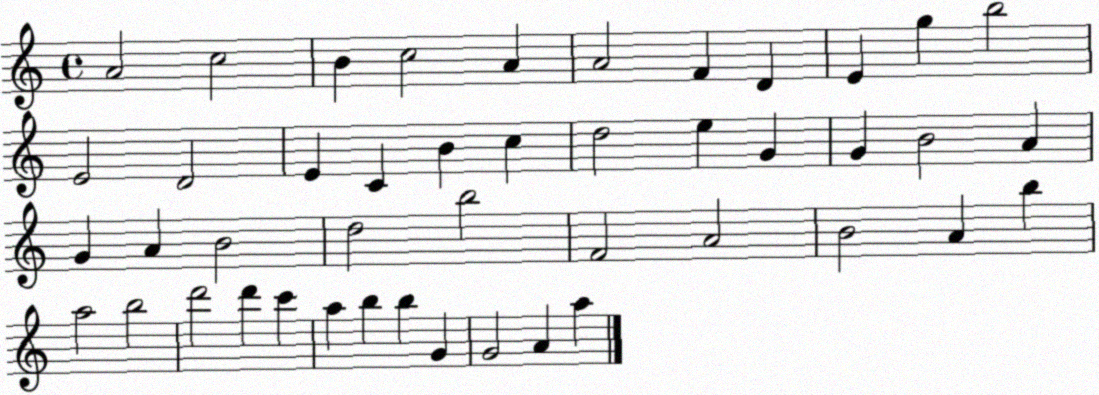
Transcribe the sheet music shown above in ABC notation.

X:1
T:
M:C
L:1/8
K:C
A4 c4 | B2 c4 A2 | A4 F2 D2 | E2 g2 b4 |
E4 D4 | E2 C2 B2 c2 | d4 e2 G2 | G2 B4 A2 |
G2 A2 B4 | d4 b4 | F4 A4 | B4 A2 b2 |
a4 b4 | d'4 d'2 c'2 | a2 b2 b2 G2 | G4 A2 a2 |]